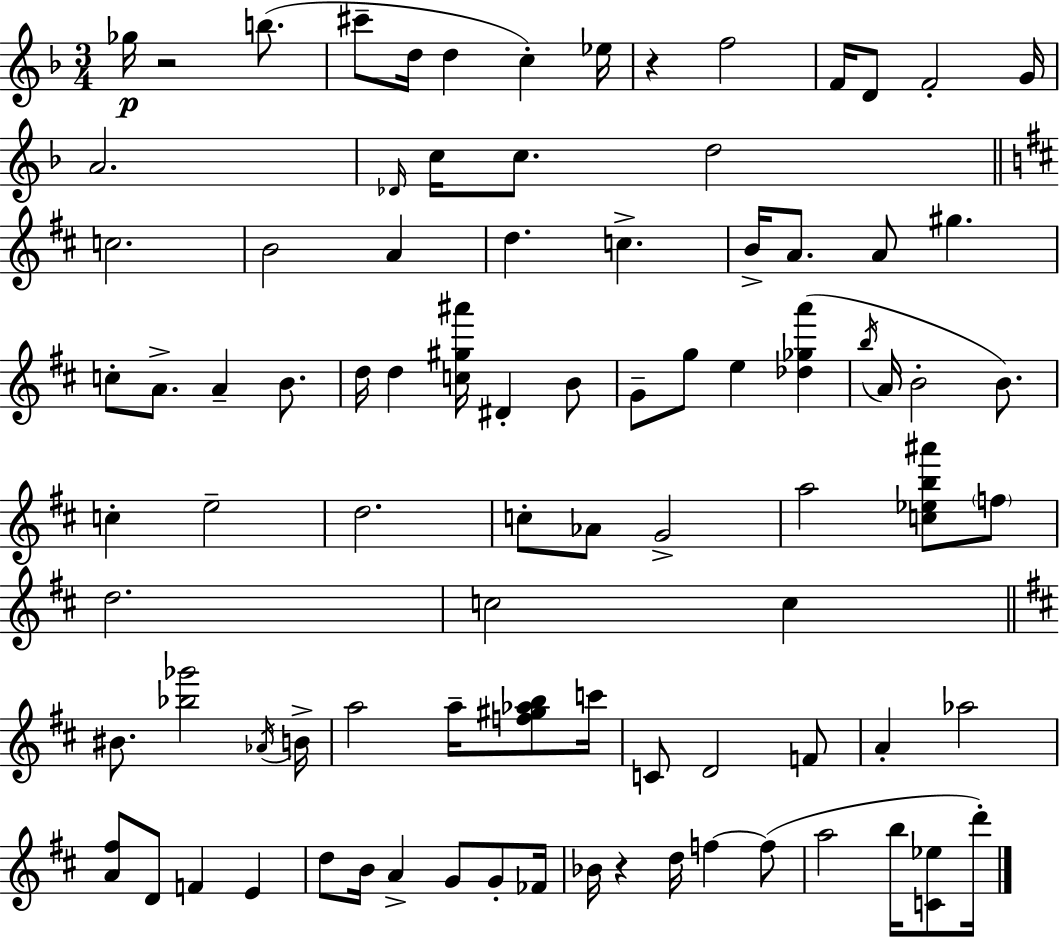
Gb5/s R/h B5/e. C#6/e D5/s D5/q C5/q Eb5/s R/q F5/h F4/s D4/e F4/h G4/s A4/h. {Db4/s} C5/s C5/e. D5/h C5/h. B4/h A4/q D5/q. C5/q. B4/s A4/e. A4/e G#5/q. C5/e A4/e. A4/q B4/e. D5/s D5/q [C5,G#5,A#6]/s D#4/q B4/e G4/e G5/e E5/q [Db5,Gb5,A6]/q {B5/s} A4/s B4/h B4/e. C5/q E5/h D5/h. C5/e Ab4/e G4/h A5/h [C5,Eb5,B5,A#6]/e F5/e D5/h. C5/h C5/q B#4/e. [Bb5,Gb6]/h {Ab4/s} B4/s A5/h A5/s [F5,G#5,Ab5,B5]/e C6/s C4/e D4/h F4/e A4/q Ab5/h [A4,F#5]/e D4/e F4/q E4/q D5/e B4/s A4/q G4/e G4/e Fb4/s Bb4/s R/q D5/s F5/q F5/e A5/h B5/s [C4,Eb5]/e D6/s